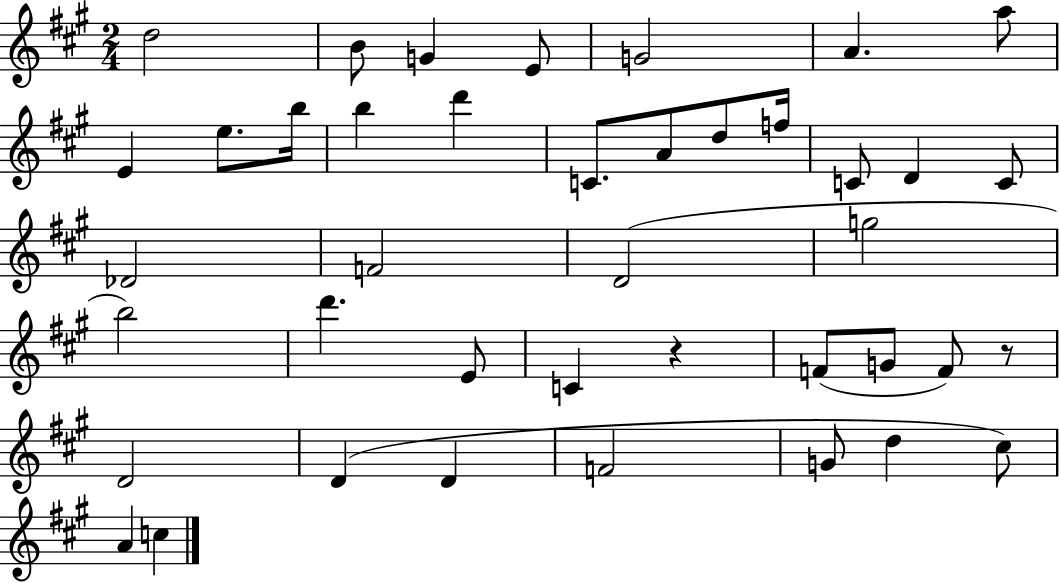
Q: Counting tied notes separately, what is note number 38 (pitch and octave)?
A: A4